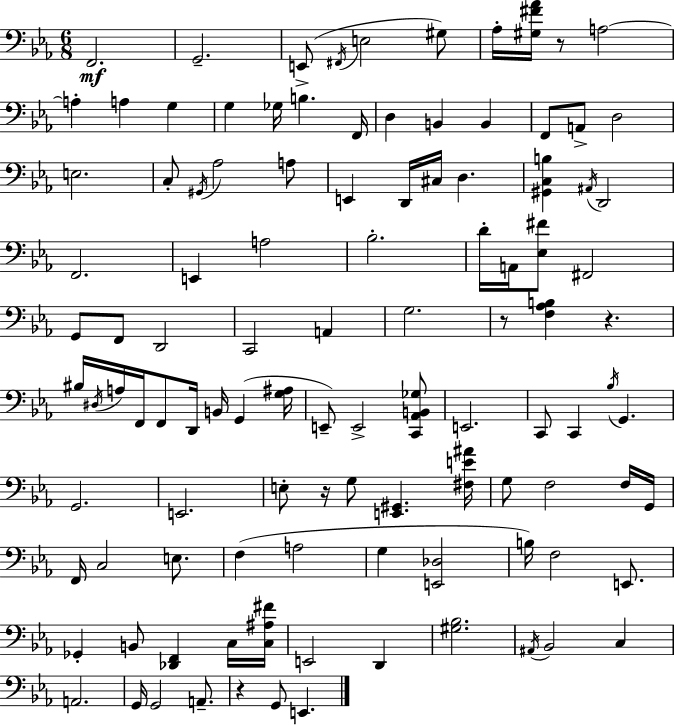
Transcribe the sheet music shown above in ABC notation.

X:1
T:
M:6/8
L:1/8
K:Eb clef=bass
!mf!F,,6 | !tenuto!G,,6 | (!accent!=E,, {/^F,,/2} =E,4 ^G,) | .A,/2 [^G,^FA]/2 z =A,4- |
.=A,2 =A,2 G,2 | G,2 _G,/2 =B,3 F,,/2 | D,2 =B,,2 =B,,2 | F,, !accent!=A,, D,4 |
=E,6 | .C, {/^G,,/2} A,4 =A, | =E,,2 D,,/2 ^C,/2 D,3 | [^G,,C,=B,]2 {/^A,,/2} D,,4 |
F,,6 | =E,,2 =A,4 | .B,6 | .D/2 =A,,/2 [E,^F] ^F,,4 |
G,, F,, D,,4 | C,,4 =A,,2 | G,6 | z [F,A,=B,]2 z3 |
^B,/2 {/^D,/2} =A,/2 F,,/2 F,, =D,,/2 =B,,/2 (G,,2 [G,^A,]/2 | !tenuto!=E,,) !accent!=E,,4 [C,,A,,=B,,_G,] | =E,,6 | C,, C,,2 {/B,/2} G,,3 |
G,,6 | =E,,6 | .=E, z/2 G, [=E,,^G,,]3 [^F,=E^A]/2 | G, F,4 F,/2 G,,/2 |
F,,/2 C,4 =E,3/2 | (F,2 =A,4 | G,2 [=E,,_D,]4 | =B,/2) F,4 =E,,3/2 |
._G,,2 =B,, [_D,,F,,]2 C,/2 [C,^A,^F]/2 | =E,,4 D,,2 | [^G,B,]6 | {/^A,,/2} B,,4 C,2 |
=A,,6 | G,,/2 G,,4 !tenuto!=A,,3/2 | z2 G,, =E,,3 |]